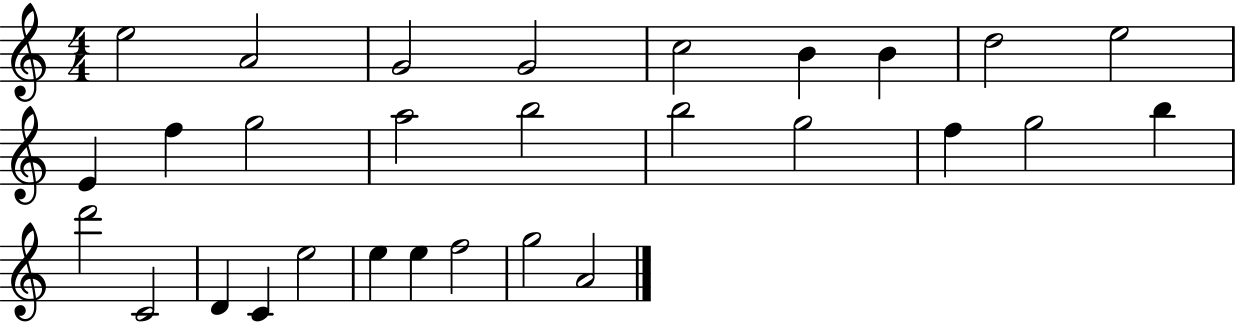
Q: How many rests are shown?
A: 0